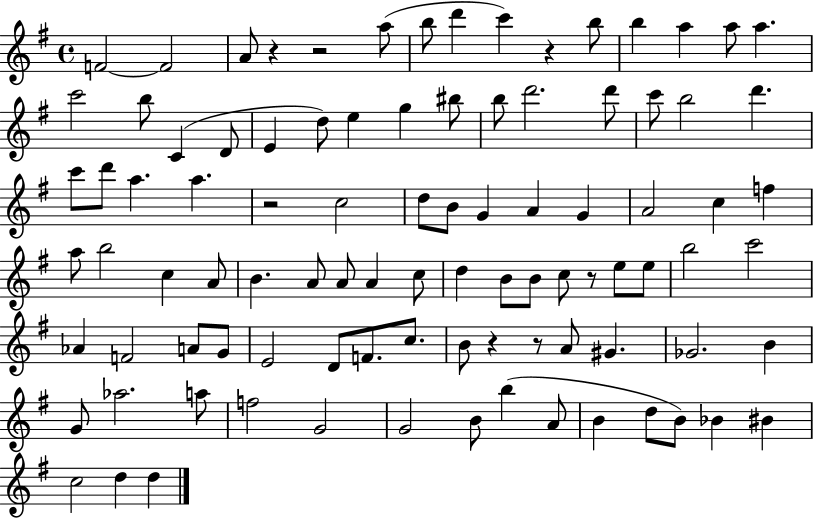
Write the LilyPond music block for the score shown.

{
  \clef treble
  \time 4/4
  \defaultTimeSignature
  \key g \major
  f'2~ f'2 | a'8 r4 r2 a''8( | b''8 d'''4 c'''4) r4 b''8 | b''4 a''4 a''8 a''4. | \break c'''2 b''8 c'4( d'8 | e'4 d''8) e''4 g''4 bis''8 | b''8 d'''2. d'''8 | c'''8 b''2 d'''4. | \break c'''8 d'''8 a''4. a''4. | r2 c''2 | d''8 b'8 g'4 a'4 g'4 | a'2 c''4 f''4 | \break a''8 b''2 c''4 a'8 | b'4. a'8 a'8 a'4 c''8 | d''4 b'8 b'8 c''8 r8 e''8 e''8 | b''2 c'''2 | \break aes'4 f'2 a'8 g'8 | e'2 d'8 f'8. c''8. | b'8 r4 r8 a'8 gis'4. | ges'2. b'4 | \break g'8 aes''2. a''8 | f''2 g'2 | g'2 b'8 b''4( a'8 | b'4 d''8 b'8) bes'4 bis'4 | \break c''2 d''4 d''4 | \bar "|."
}